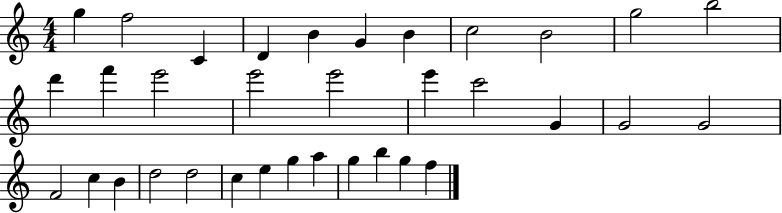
{
  \clef treble
  \numericTimeSignature
  \time 4/4
  \key c \major
  g''4 f''2 c'4 | d'4 b'4 g'4 b'4 | c''2 b'2 | g''2 b''2 | \break d'''4 f'''4 e'''2 | e'''2 e'''2 | e'''4 c'''2 g'4 | g'2 g'2 | \break f'2 c''4 b'4 | d''2 d''2 | c''4 e''4 g''4 a''4 | g''4 b''4 g''4 f''4 | \break \bar "|."
}